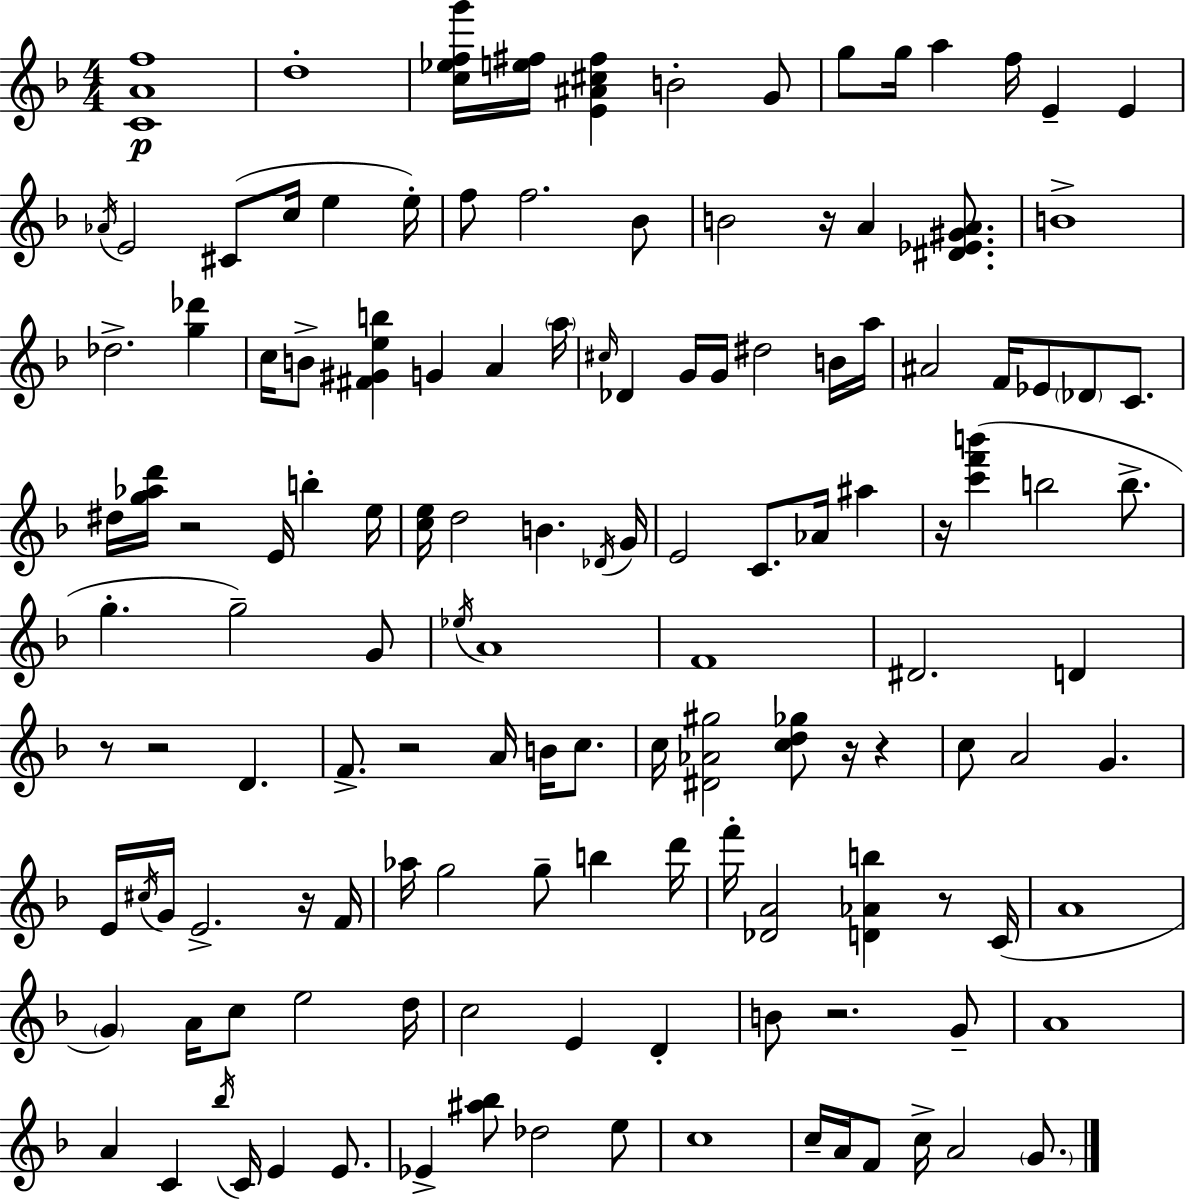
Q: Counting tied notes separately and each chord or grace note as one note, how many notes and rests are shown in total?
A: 136